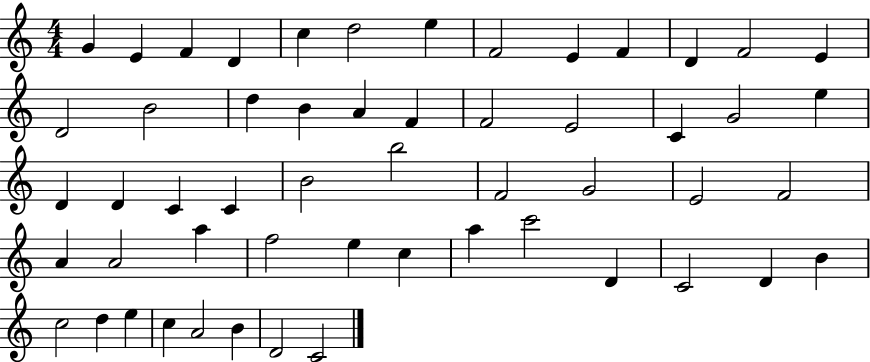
{
  \clef treble
  \numericTimeSignature
  \time 4/4
  \key c \major
  g'4 e'4 f'4 d'4 | c''4 d''2 e''4 | f'2 e'4 f'4 | d'4 f'2 e'4 | \break d'2 b'2 | d''4 b'4 a'4 f'4 | f'2 e'2 | c'4 g'2 e''4 | \break d'4 d'4 c'4 c'4 | b'2 b''2 | f'2 g'2 | e'2 f'2 | \break a'4 a'2 a''4 | f''2 e''4 c''4 | a''4 c'''2 d'4 | c'2 d'4 b'4 | \break c''2 d''4 e''4 | c''4 a'2 b'4 | d'2 c'2 | \bar "|."
}